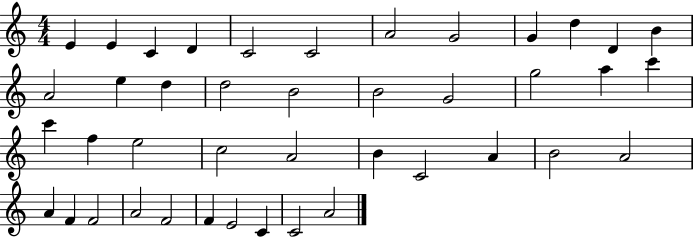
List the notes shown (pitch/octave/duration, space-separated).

E4/q E4/q C4/q D4/q C4/h C4/h A4/h G4/h G4/q D5/q D4/q B4/q A4/h E5/q D5/q D5/h B4/h B4/h G4/h G5/h A5/q C6/q C6/q F5/q E5/h C5/h A4/h B4/q C4/h A4/q B4/h A4/h A4/q F4/q F4/h A4/h F4/h F4/q E4/h C4/q C4/h A4/h